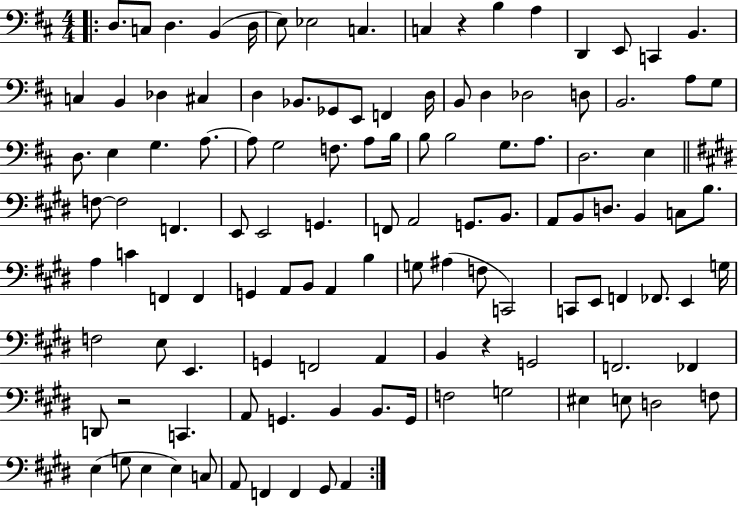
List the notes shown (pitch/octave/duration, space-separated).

D3/e. C3/e D3/q. B2/q D3/s E3/e Eb3/h C3/q. C3/q R/q B3/q A3/q D2/q E2/e C2/q B2/q. C3/q B2/q Db3/q C#3/q D3/q Bb2/e. Gb2/e E2/e F2/q D3/s B2/e D3/q Db3/h D3/e B2/h. A3/e G3/e D3/e. E3/q G3/q. A3/e. A3/e G3/h F3/e. A3/e B3/s B3/e B3/h G3/e. A3/e. D3/h. E3/q F3/e F3/h F2/q. E2/e E2/h G2/q. F2/e A2/h G2/e. B2/e. A2/e B2/e D3/e. B2/q C3/e B3/e. A3/q C4/q F2/q F2/q G2/q A2/e B2/e A2/q B3/q G3/e A#3/q F3/e C2/h C2/e E2/e F2/q Fb2/e. E2/q G3/s F3/h E3/e E2/q. G2/q F2/h A2/q B2/q R/q G2/h F2/h. Fb2/q D2/e R/h C2/q. A2/e G2/q. B2/q B2/e. G2/s F3/h G3/h E#3/q E3/e D3/h F3/e E3/q G3/e E3/q E3/q C3/e A2/e F2/q F2/q G#2/e A2/q